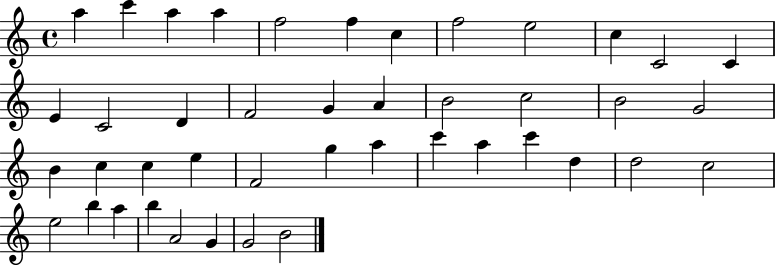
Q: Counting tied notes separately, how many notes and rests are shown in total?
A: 43